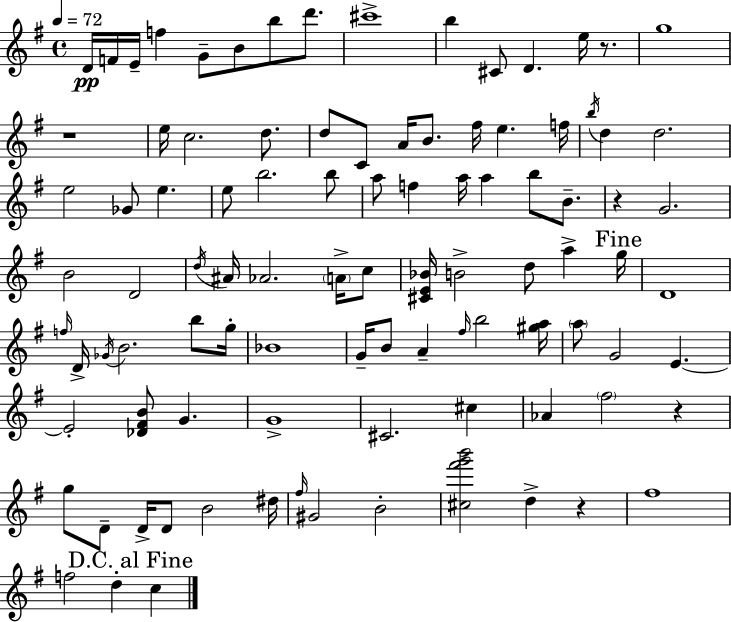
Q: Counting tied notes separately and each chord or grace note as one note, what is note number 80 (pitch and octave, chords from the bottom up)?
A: D4